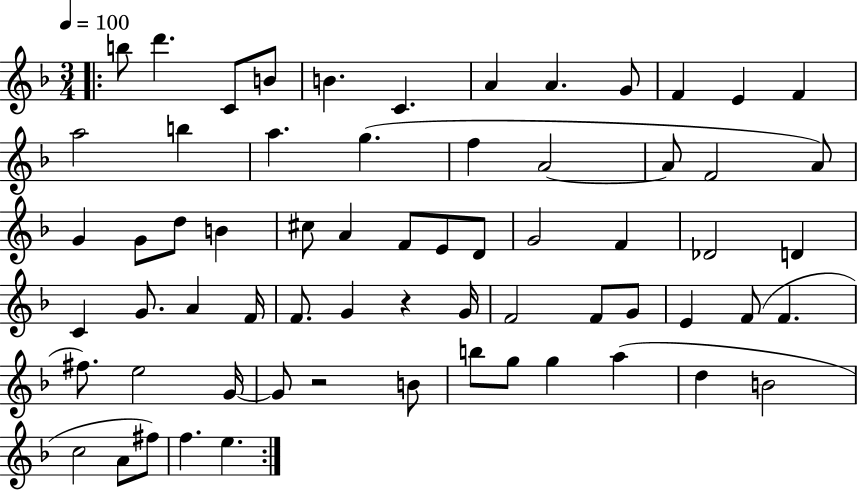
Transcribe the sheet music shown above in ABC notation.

X:1
T:
M:3/4
L:1/8
Q:1/4=100
K:F
|: =b d'3 C =B | =B3 C3 | A2 A3 G | F2 E2 F2 |
a4 =b2 | a3 (g3 | f2 A4- | A F4 A) |
G2 G d =B2 | ^c A2 F E D | G4 F2 | _D4 =D2 |
C2 G3/2 A2 F/2 | F3/2 G2 z2 G/2 | F4 F G | E2 (F F3 |
^f3/2) e4 G/2- | G z4 =B | =b g g2 (a2 | d2 =B4 |
c4 A ^f) | f3 e3 :|